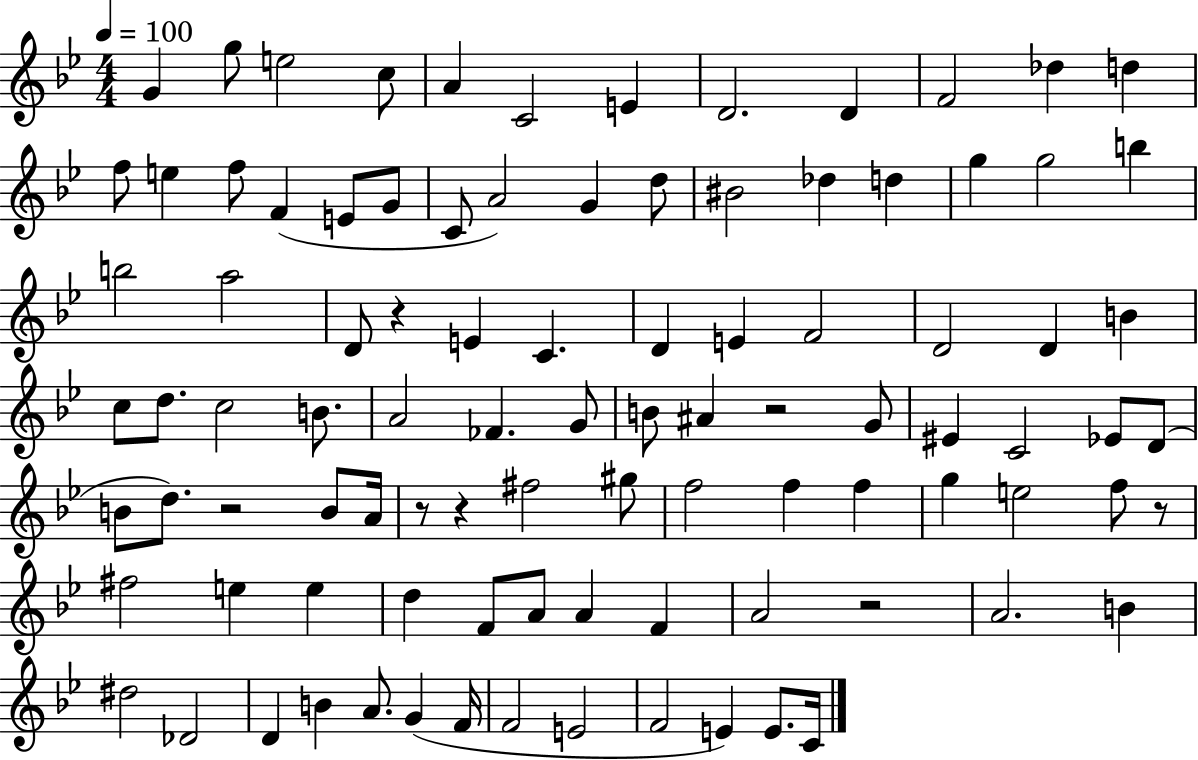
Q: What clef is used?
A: treble